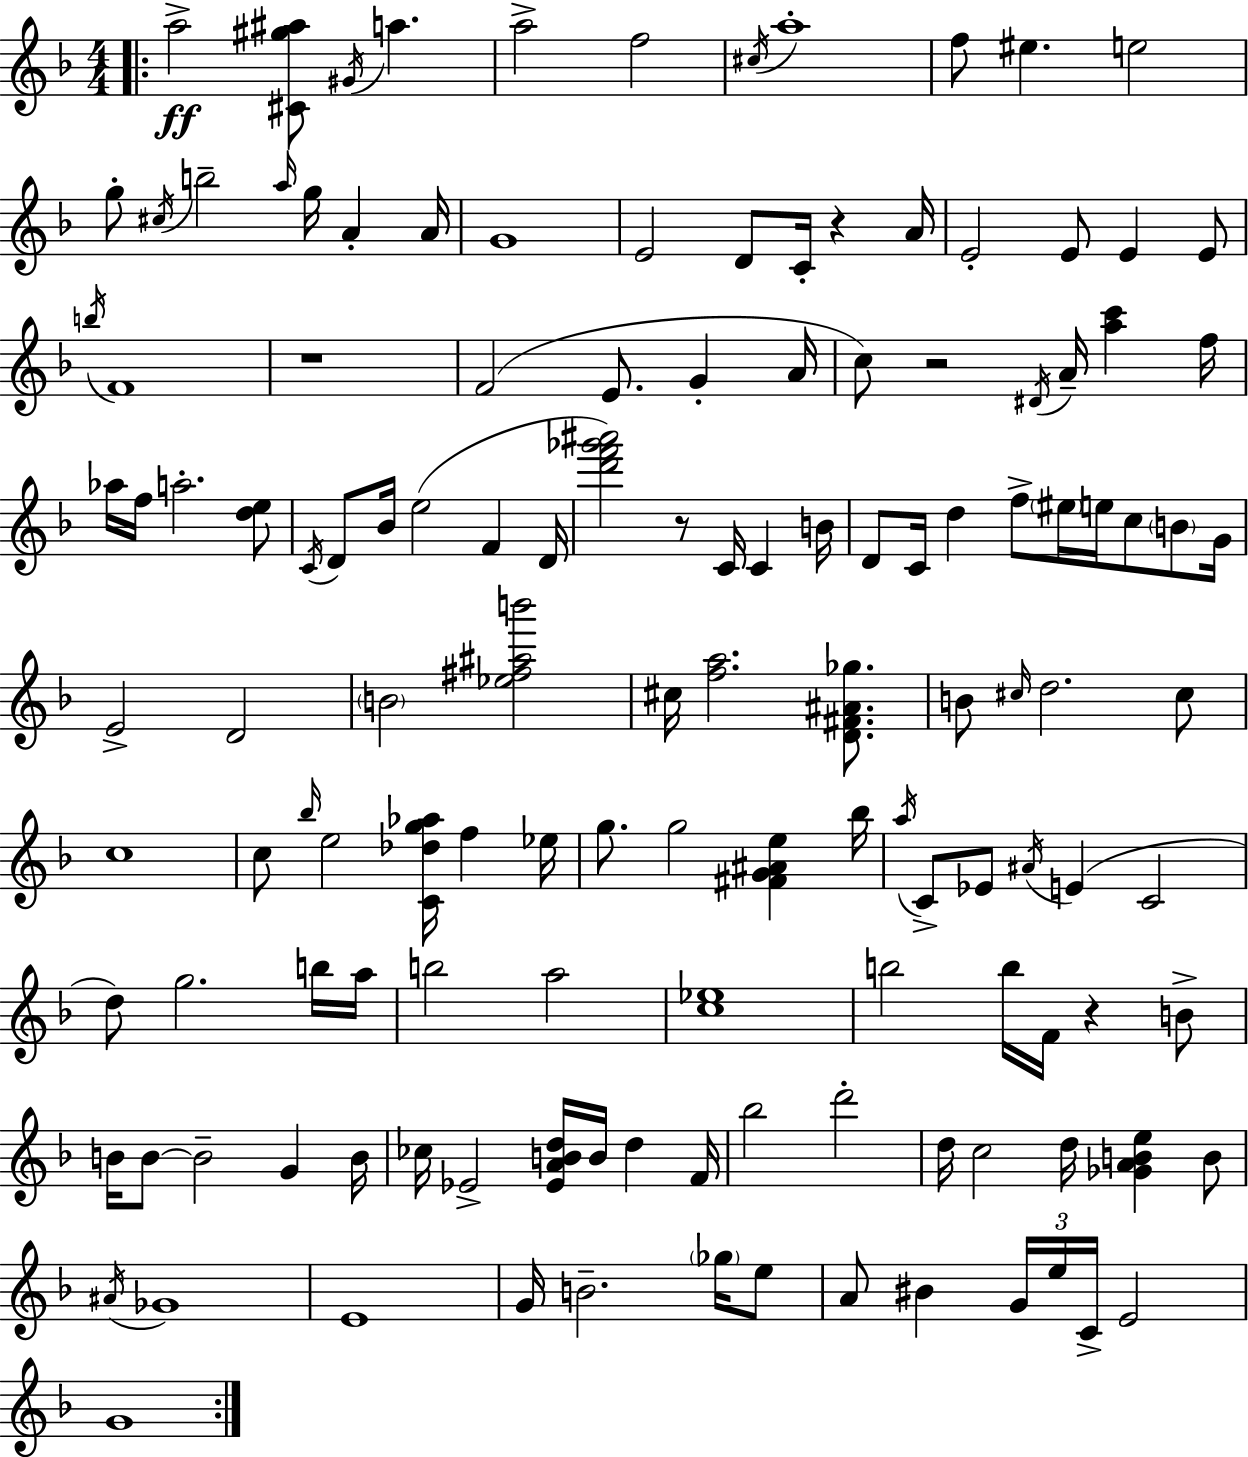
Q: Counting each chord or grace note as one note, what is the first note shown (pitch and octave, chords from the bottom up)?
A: A5